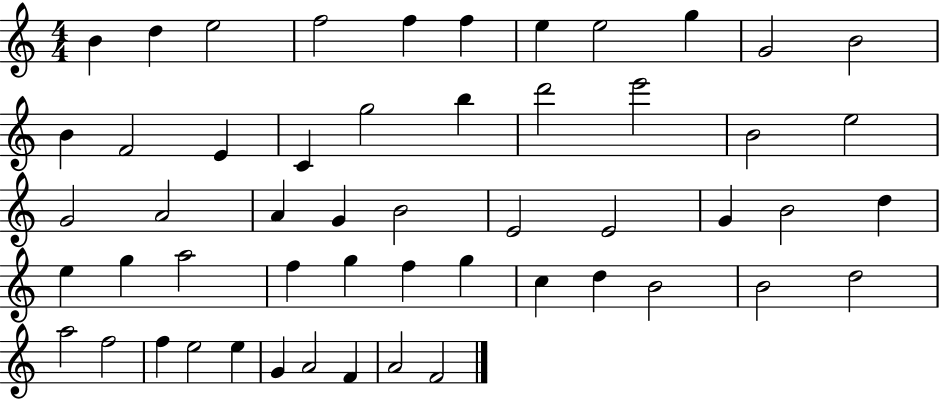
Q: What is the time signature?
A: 4/4